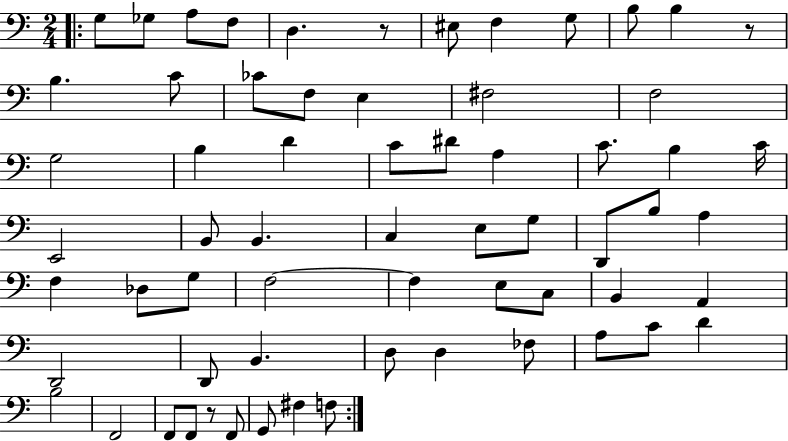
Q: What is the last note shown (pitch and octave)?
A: F3